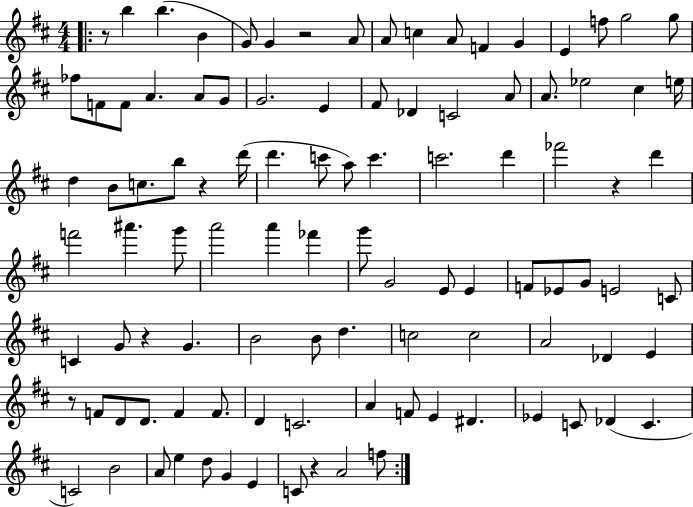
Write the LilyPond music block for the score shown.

{
  \clef treble
  \numericTimeSignature
  \time 4/4
  \key d \major
  \repeat volta 2 { \bar ".|:" r8 b''4 b''4.( b'4 | g'8) g'4 r2 a'8 | a'8 c''4 a'8 f'4 g'4 | e'4 f''8 g''2 g''8 | \break fes''8 f'8 f'8 a'4. a'8 g'8 | g'2. e'4 | fis'8 des'4 c'2 a'8 | a'8. ees''2 cis''4 e''16 | \break d''4 b'8 c''8. b''8 r4 d'''16( | d'''4. c'''8 a''8) c'''4. | c'''2. d'''4 | fes'''2 r4 d'''4 | \break f'''2 ais'''4. g'''8 | a'''2 a'''4 fes'''4 | g'''8 g'2 e'8 e'4 | f'8 ees'8 g'8 e'2 c'8 | \break c'4 g'8 r4 g'4. | b'2 b'8 d''4. | c''2 c''2 | a'2 des'4 e'4 | \break r8 f'8 d'8 d'8. f'4 f'8. | d'4 c'2. | a'4 f'8 e'4 dis'4. | ees'4 c'8 des'4( c'4. | \break c'2) b'2 | a'8 e''4 d''8 g'4 e'4 | c'8 r4 a'2 f''8 | }
}